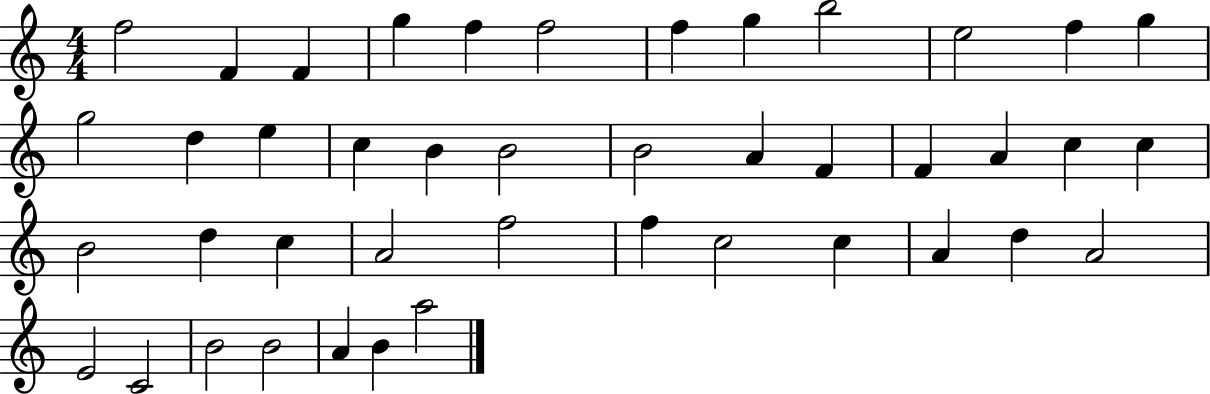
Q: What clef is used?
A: treble